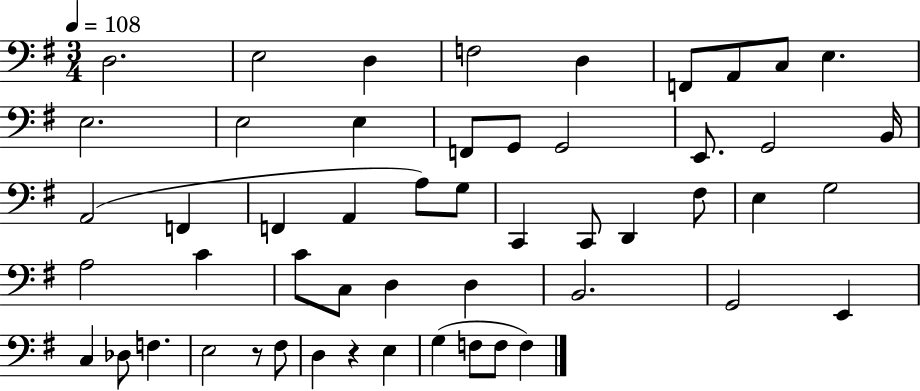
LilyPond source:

{
  \clef bass
  \numericTimeSignature
  \time 3/4
  \key g \major
  \tempo 4 = 108
  d2. | e2 d4 | f2 d4 | f,8 a,8 c8 e4. | \break e2. | e2 e4 | f,8 g,8 g,2 | e,8. g,2 b,16 | \break a,2( f,4 | f,4 a,4 a8) g8 | c,4 c,8 d,4 fis8 | e4 g2 | \break a2 c'4 | c'8 c8 d4 d4 | b,2. | g,2 e,4 | \break c4 des8 f4. | e2 r8 fis8 | d4 r4 e4 | g4( f8 f8 f4) | \break \bar "|."
}